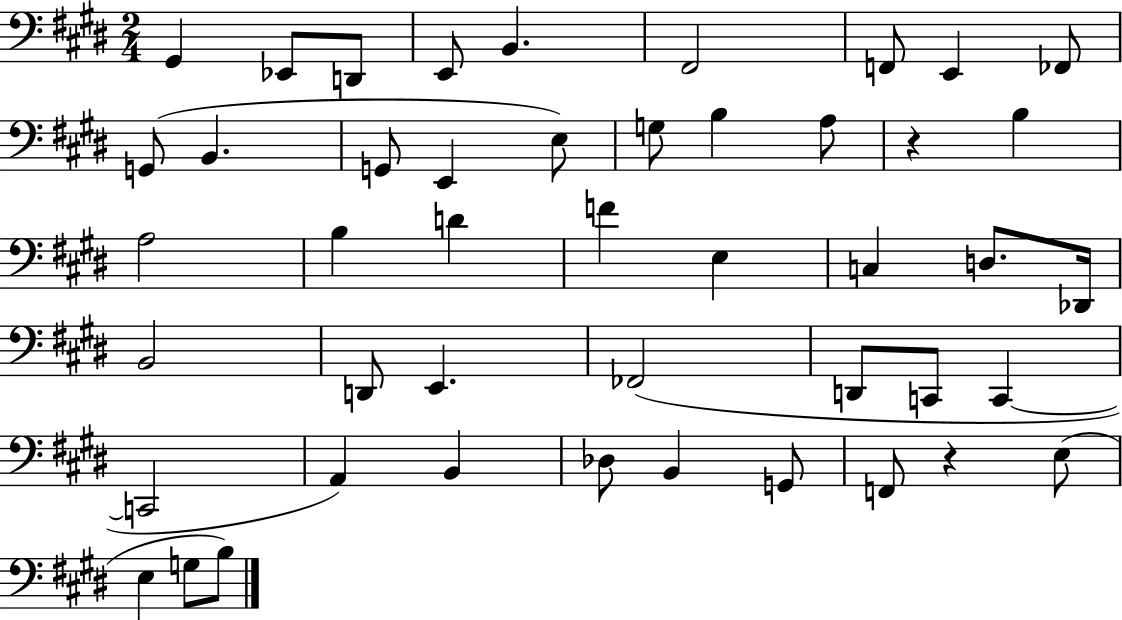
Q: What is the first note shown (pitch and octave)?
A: G#2